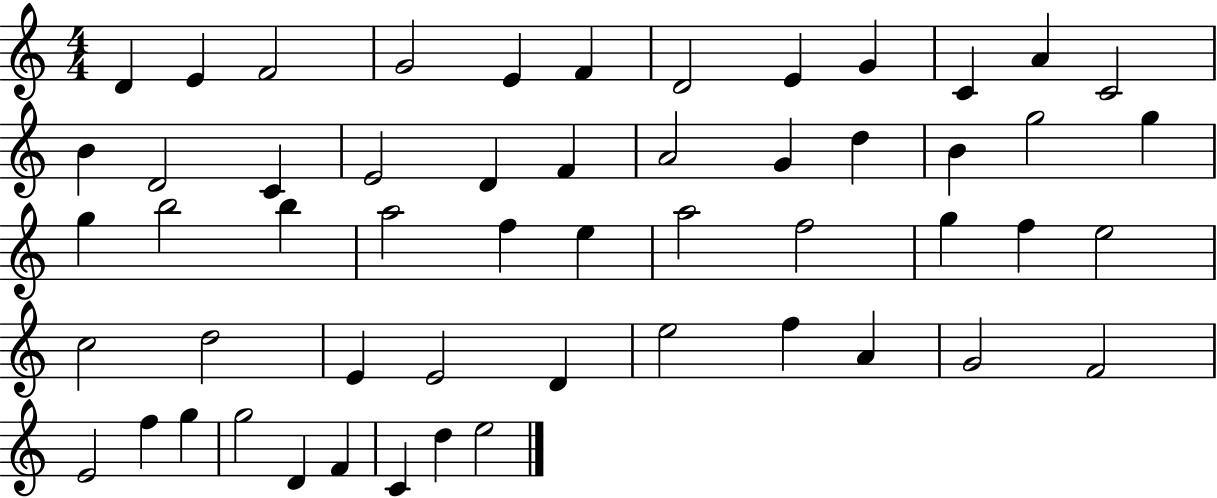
X:1
T:
M:4/4
L:1/8
K:C
D2 E2 F4 | G4 E2 F2 | D4 E2 G2 | C2 A2 C4 |
B2 D4 C2 | E4 D2 F2 | A4 G2 d2 | B2 g4 g2 |
g2 b4 b2 | a4 f2 e2 | a4 f4 | g2 f2 e4 |
c4 d4 | E2 E4 D2 | e4 f2 A2 | G4 F4 |
E4 f2 g2 | g4 D2 F2 | C2 d2 e4 |]